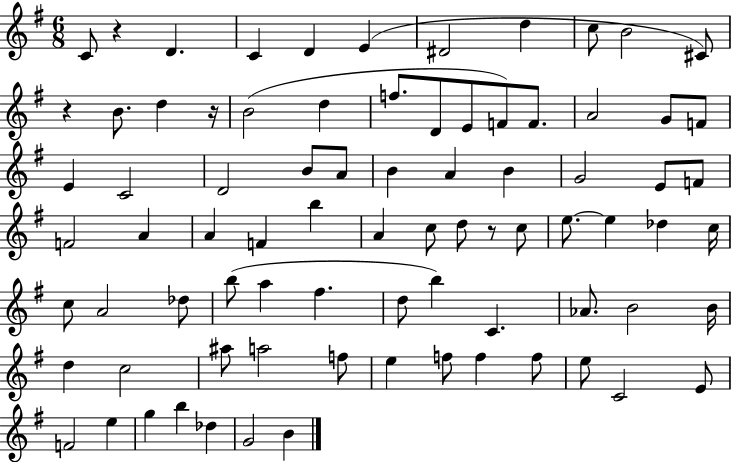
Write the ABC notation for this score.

X:1
T:
M:6/8
L:1/8
K:G
C z2 D3 | C2 D2 (E2 | ^D4 =d2 | c B4 ^C) |
z2 B3/2 d2 z/2 | (B4 d2 | =f3/2 D E =F) =F3/2 | A4 G =F |
E2 C4 | D4 B A | B2 A2 B2 | G4 E =F |
=F4 A2 | A2 =F2 b2 | A2 c d z c | e3/2- e2 _d2 c/2 |
c A4 _d | (b a2 f3 | d b2) C3 | _A3/2 B4 B/2 |
d2 c4 | ^a =a4 =f | e2 =f =f2 =f | e C4 E |
=F4 e2 | g2 b2 _d2 | G4 B2 |]